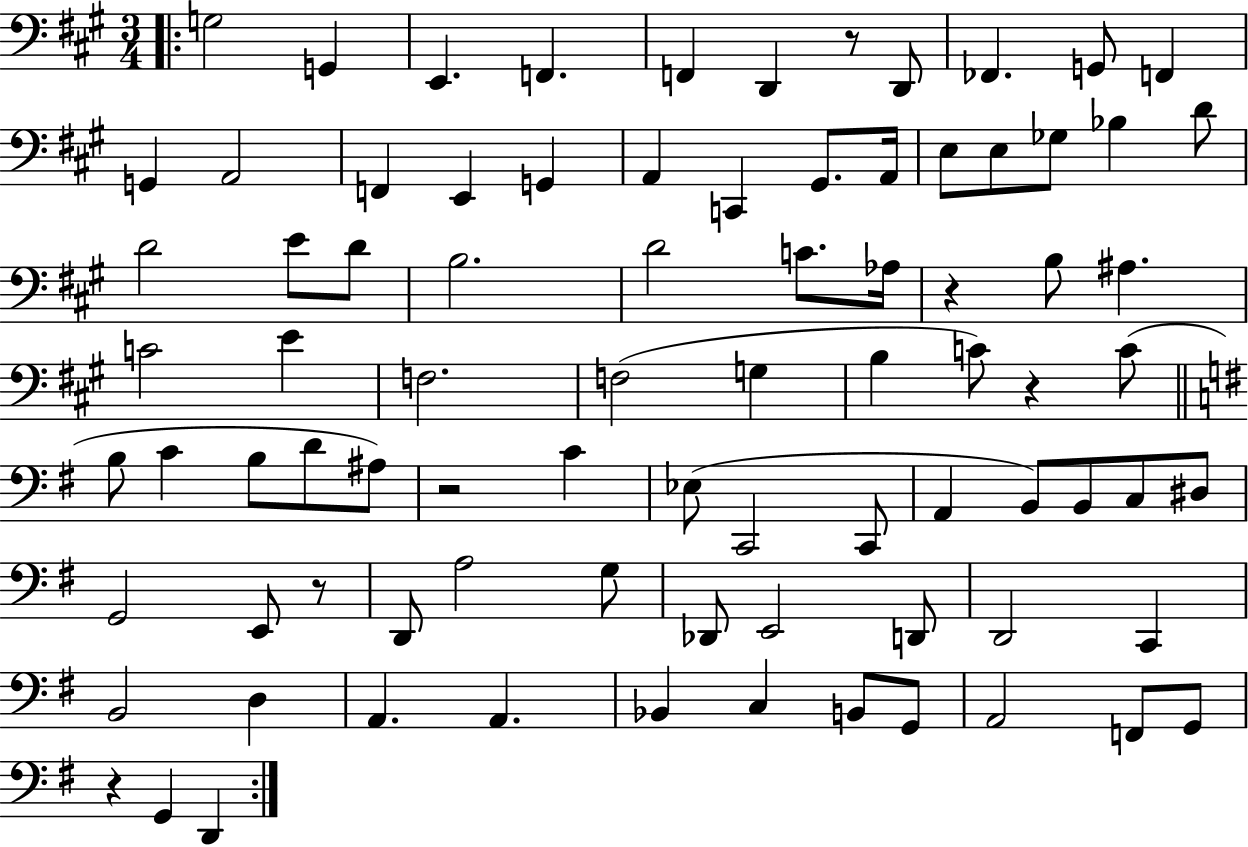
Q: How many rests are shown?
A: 6